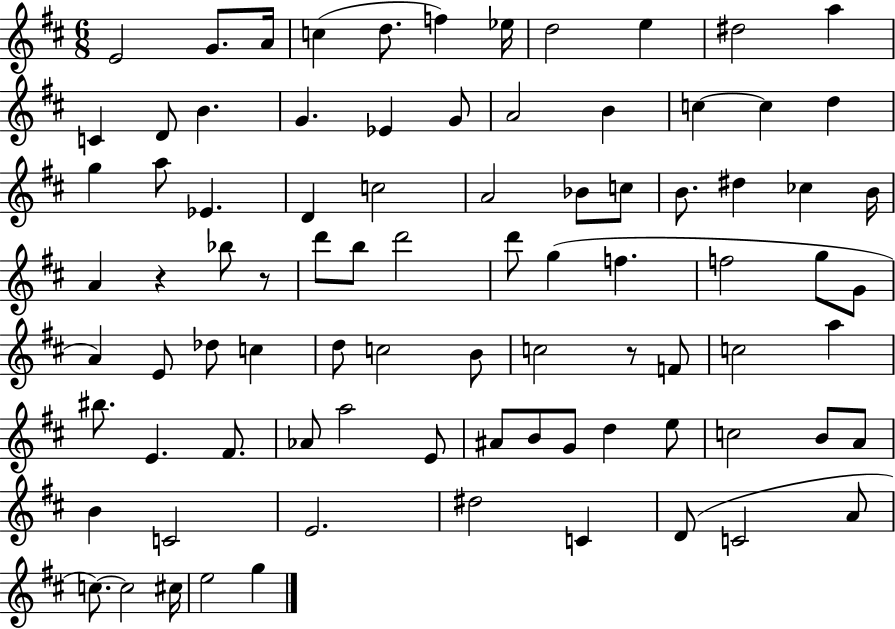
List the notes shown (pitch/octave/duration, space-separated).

E4/h G4/e. A4/s C5/q D5/e. F5/q Eb5/s D5/h E5/q D#5/h A5/q C4/q D4/e B4/q. G4/q. Eb4/q G4/e A4/h B4/q C5/q C5/q D5/q G5/q A5/e Eb4/q. D4/q C5/h A4/h Bb4/e C5/e B4/e. D#5/q Cb5/q B4/s A4/q R/q Bb5/e R/e D6/e B5/e D6/h D6/e G5/q F5/q. F5/h G5/e G4/e A4/q E4/e Db5/e C5/q D5/e C5/h B4/e C5/h R/e F4/e C5/h A5/q B#5/e. E4/q. F#4/e. Ab4/e A5/h E4/e A#4/e B4/e G4/e D5/q E5/e C5/h B4/e A4/e B4/q C4/h E4/h. D#5/h C4/q D4/e C4/h A4/e C5/e. C5/h C#5/s E5/h G5/q